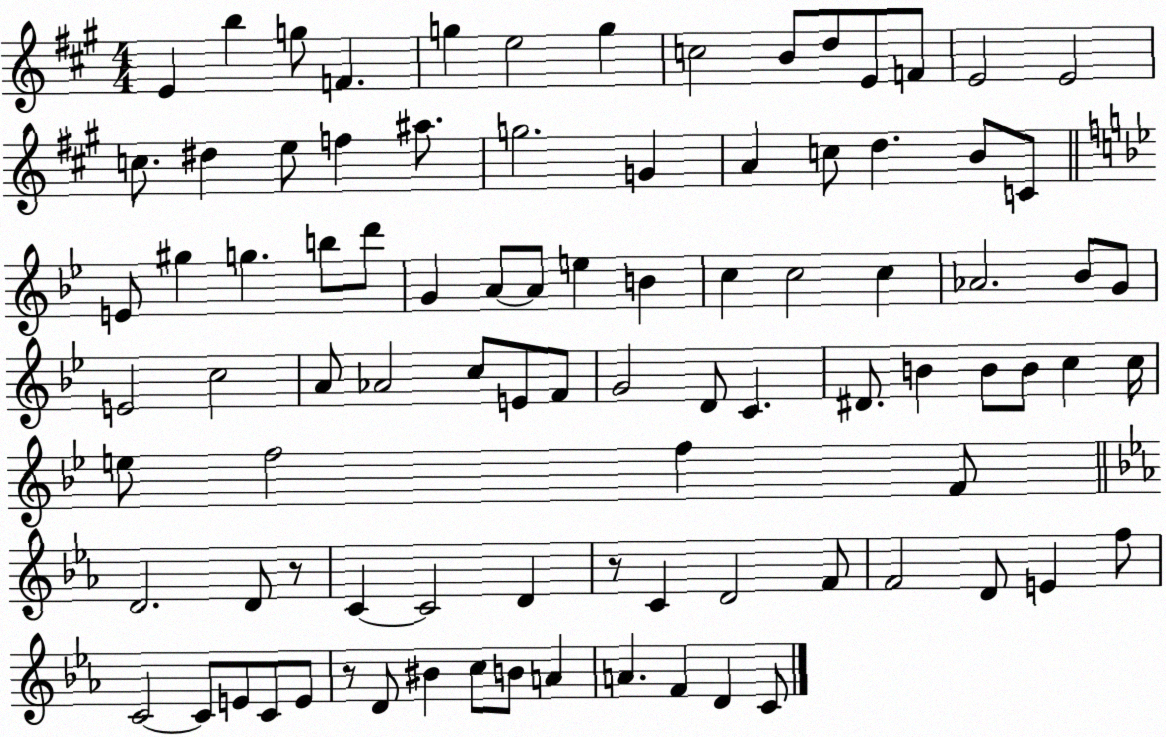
X:1
T:
M:4/4
L:1/8
K:A
E2 b2 =g =F3 | =g2 e4 =g2 | =c4 B d E =F | E4 E4 |
=c3/2 ^d2 e =f2 ^a3/2 | =g6 =G2 | A2 =c d3 B =C ||
K:Bb
=E ^g2 =g3 =b d' | G2 A- A =e2 =B2 | c2 c4 c2 | _A6 B G |
=E4 c4 | A _A4 c =E F | G4 D C3 | ^D3/2 =B2 =B =B c2 c/2 |
=e f4 f2 F ||
K:Cm
D6 D z | C2- C4 D2 | z C2 D4 F | F4 D =E2 f |
C4- C =E C =E | z D ^B2 c =B =A2 | =A3 F2 D2 C |]